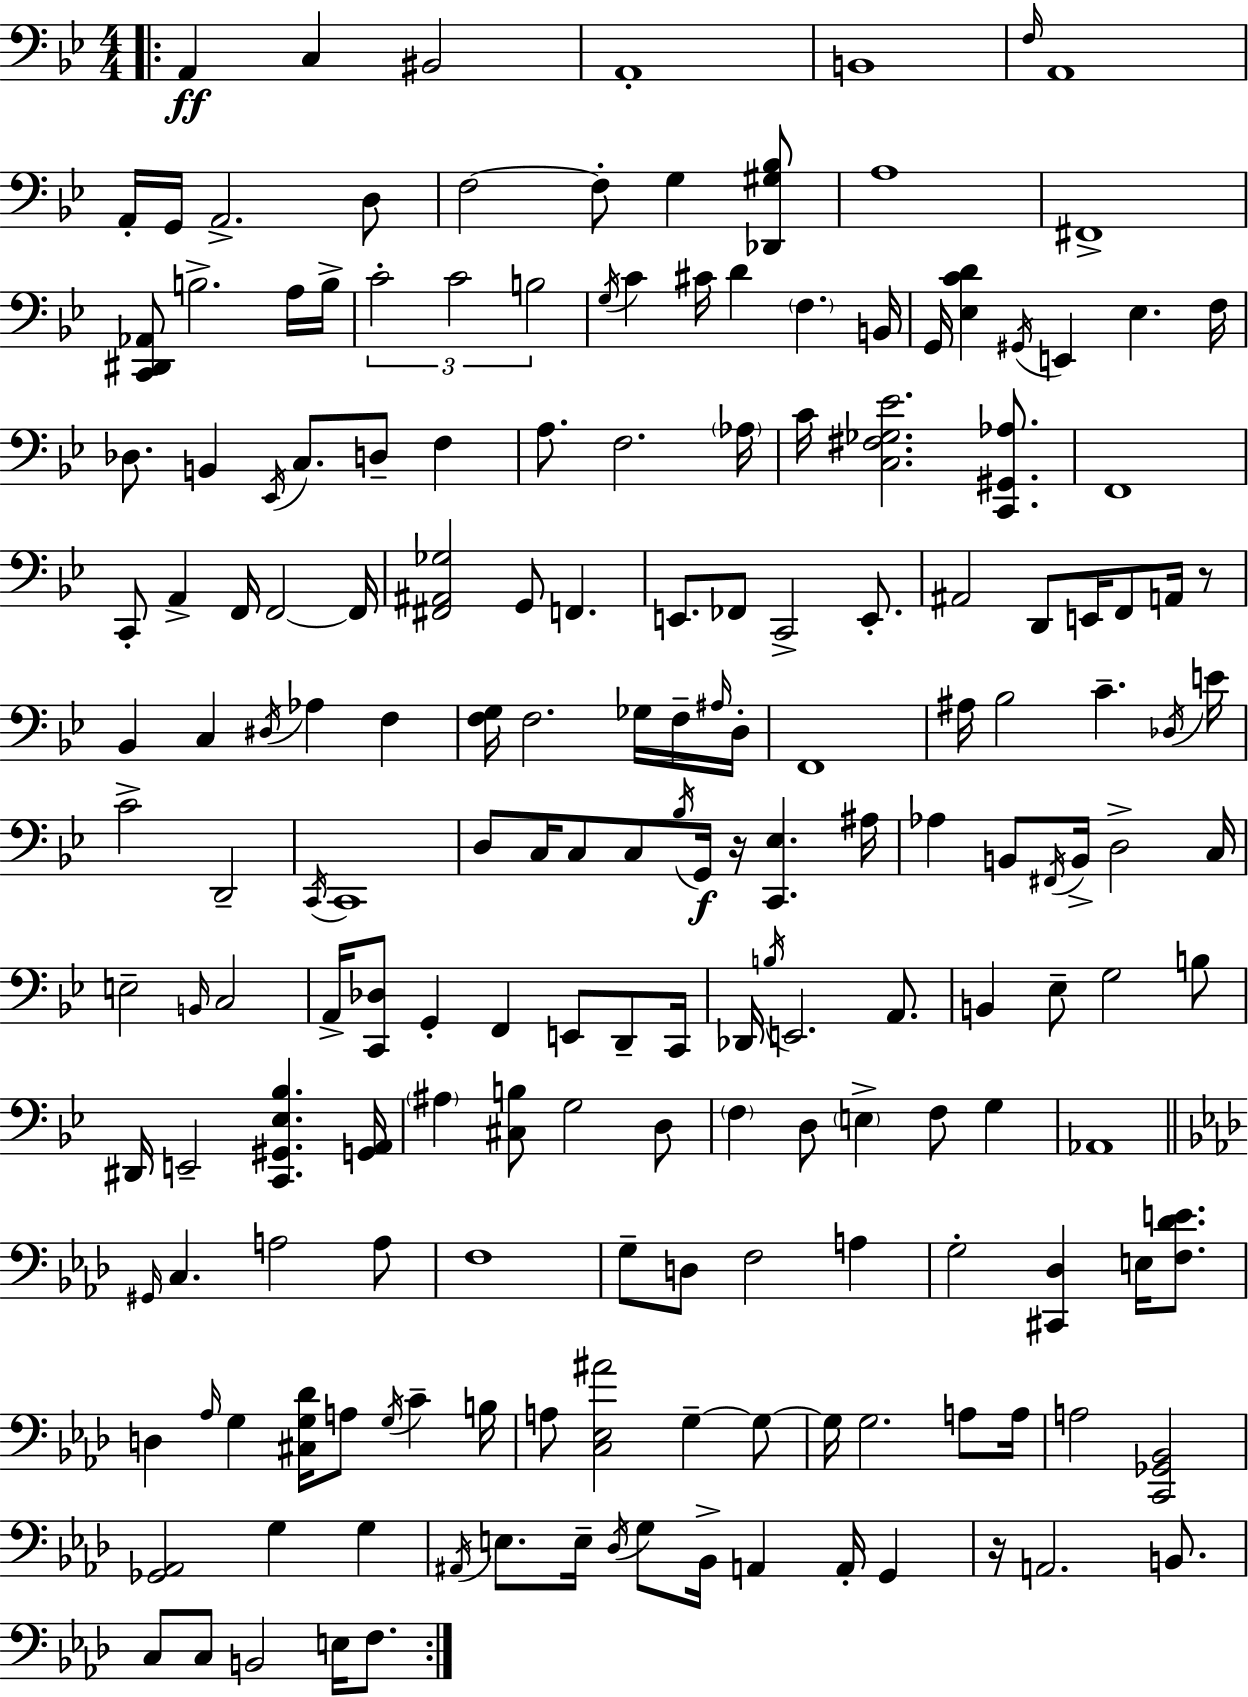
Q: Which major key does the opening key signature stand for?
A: Bb major